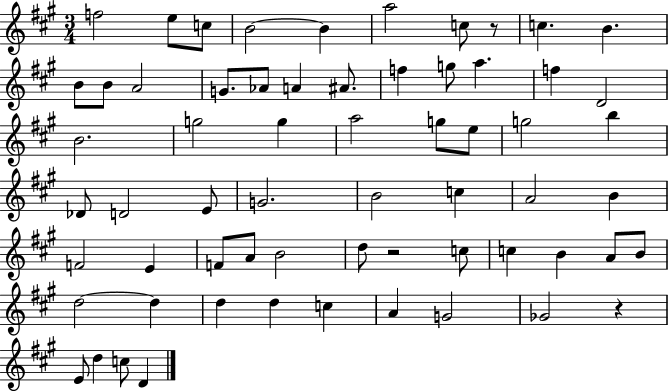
{
  \clef treble
  \numericTimeSignature
  \time 3/4
  \key a \major
  f''2 e''8 c''8 | b'2~ b'4 | a''2 c''8 r8 | c''4. b'4. | \break b'8 b'8 a'2 | g'8. aes'8 a'4 ais'8. | f''4 g''8 a''4. | f''4 d'2 | \break b'2. | g''2 g''4 | a''2 g''8 e''8 | g''2 b''4 | \break des'8 d'2 e'8 | g'2. | b'2 c''4 | a'2 b'4 | \break f'2 e'4 | f'8 a'8 b'2 | d''8 r2 c''8 | c''4 b'4 a'8 b'8 | \break d''2~ d''4 | d''4 d''4 c''4 | a'4 g'2 | ges'2 r4 | \break e'8 d''4 c''8 d'4 | \bar "|."
}